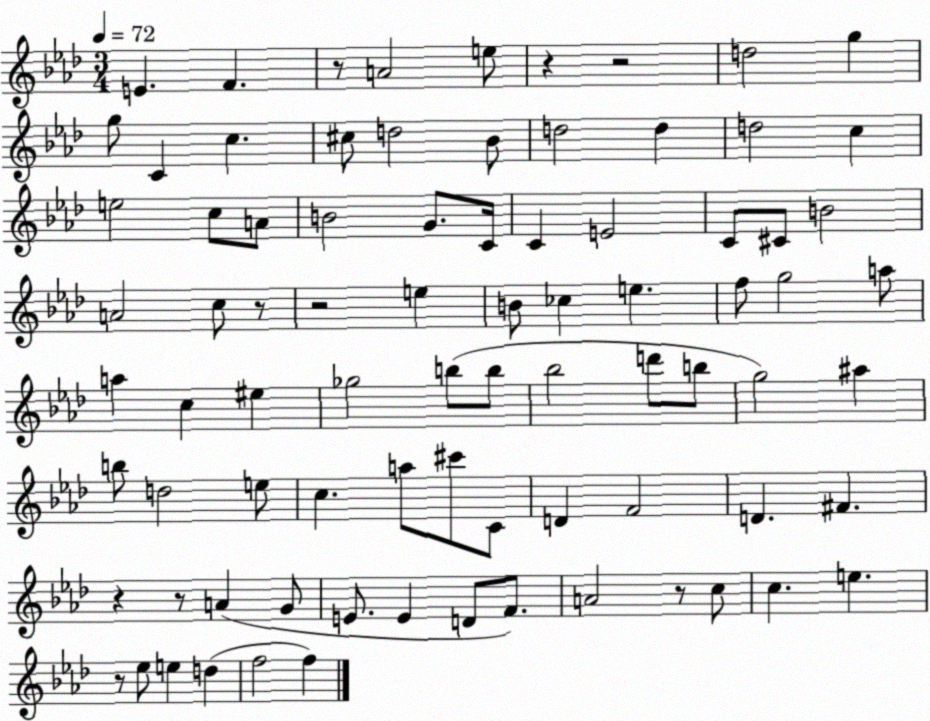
X:1
T:
M:3/4
L:1/8
Q:1/4=72
K:Ab
=E3 F3 | z =A4 =e | z2 z4 | =d4 g2 |
g C2 c3 | ^c =d4 B | =d4 =d2 | =d4 c2 |
=e4 c =A | =B4 G3/2 C/2 | C2 =E4 | C ^C =B4 |
=A4 c z | z4 =e2 | =B _c2 =e3 | f g4 =a |
=a2 c2 ^e2 | _g4 (=b =b | b4 =d' =b | g4) ^a2 |
=b =d4 =e | c3 =a ^c' =C | =D2 F4 | =D3 ^F3 |
z2 z (=A2 G | =E3/2 =E2 =D F3/2) | =A4 z c | c3 =e3 |
z e =e2 (=d2 | f4 f2) |]